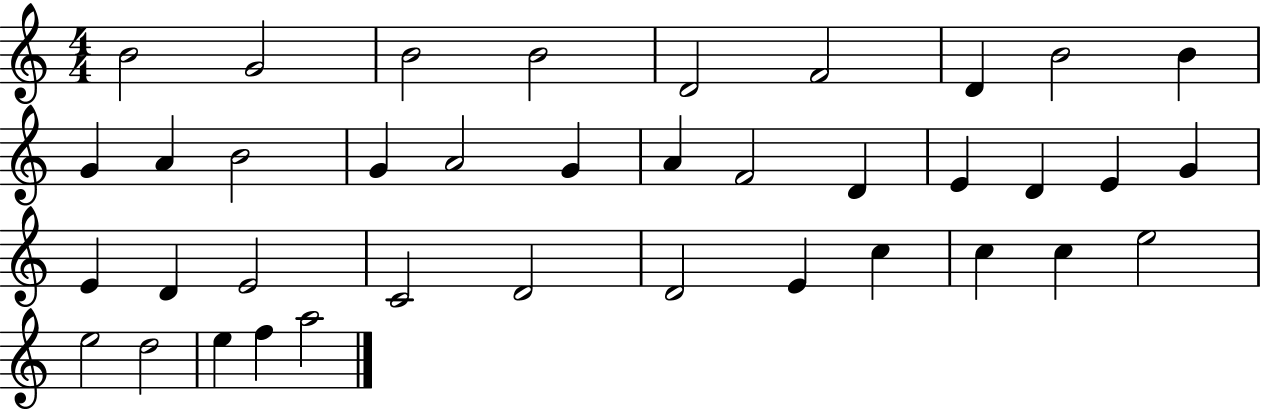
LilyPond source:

{
  \clef treble
  \numericTimeSignature
  \time 4/4
  \key c \major
  b'2 g'2 | b'2 b'2 | d'2 f'2 | d'4 b'2 b'4 | \break g'4 a'4 b'2 | g'4 a'2 g'4 | a'4 f'2 d'4 | e'4 d'4 e'4 g'4 | \break e'4 d'4 e'2 | c'2 d'2 | d'2 e'4 c''4 | c''4 c''4 e''2 | \break e''2 d''2 | e''4 f''4 a''2 | \bar "|."
}